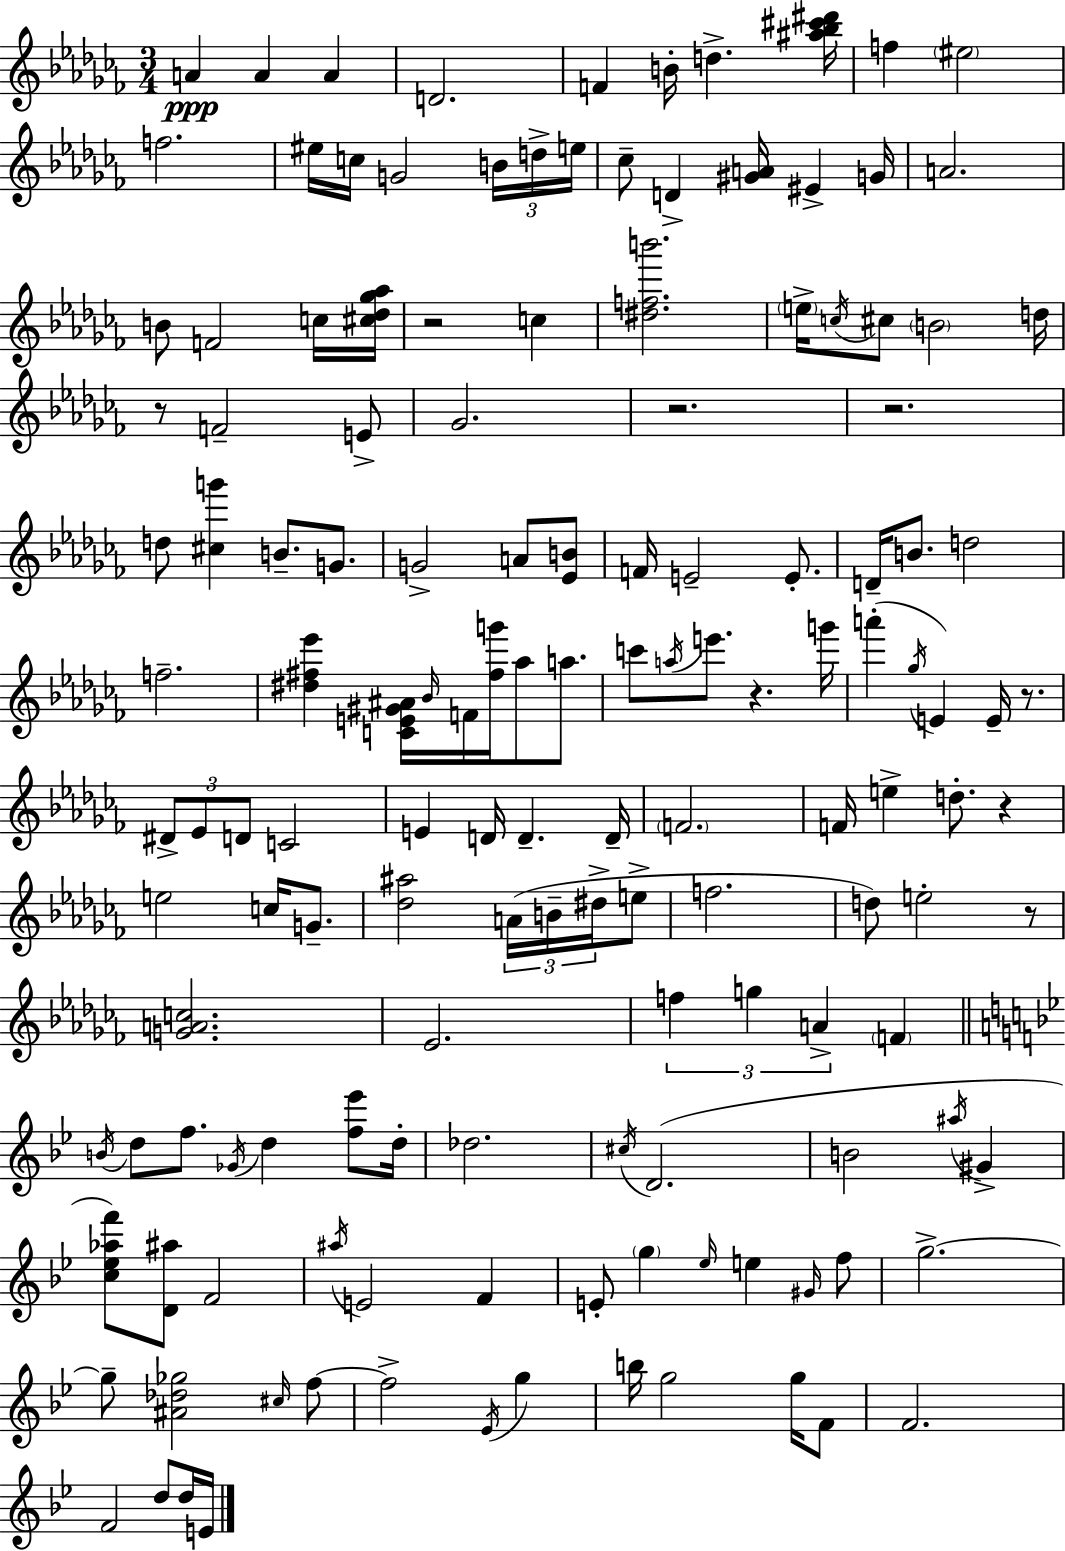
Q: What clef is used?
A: treble